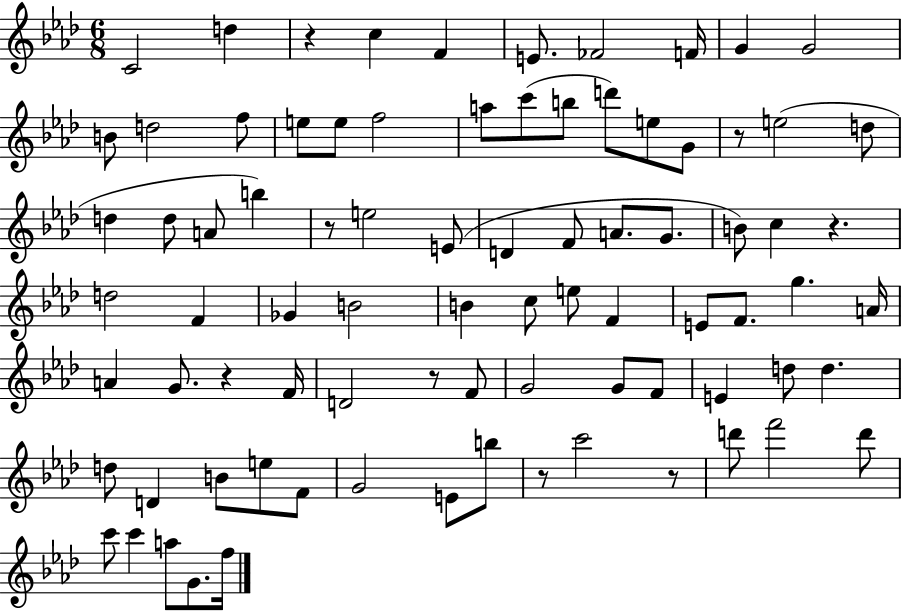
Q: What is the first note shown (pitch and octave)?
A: C4